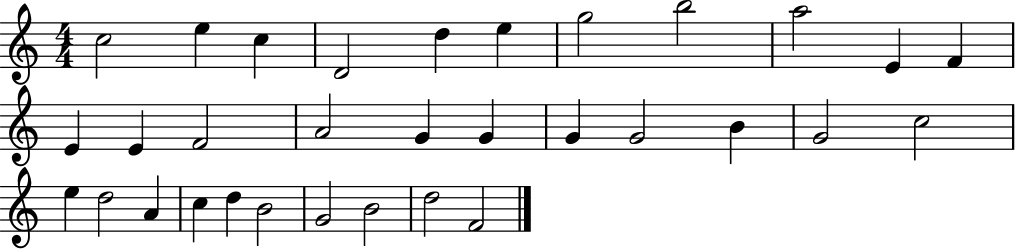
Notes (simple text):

C5/h E5/q C5/q D4/h D5/q E5/q G5/h B5/h A5/h E4/q F4/q E4/q E4/q F4/h A4/h G4/q G4/q G4/q G4/h B4/q G4/h C5/h E5/q D5/h A4/q C5/q D5/q B4/h G4/h B4/h D5/h F4/h